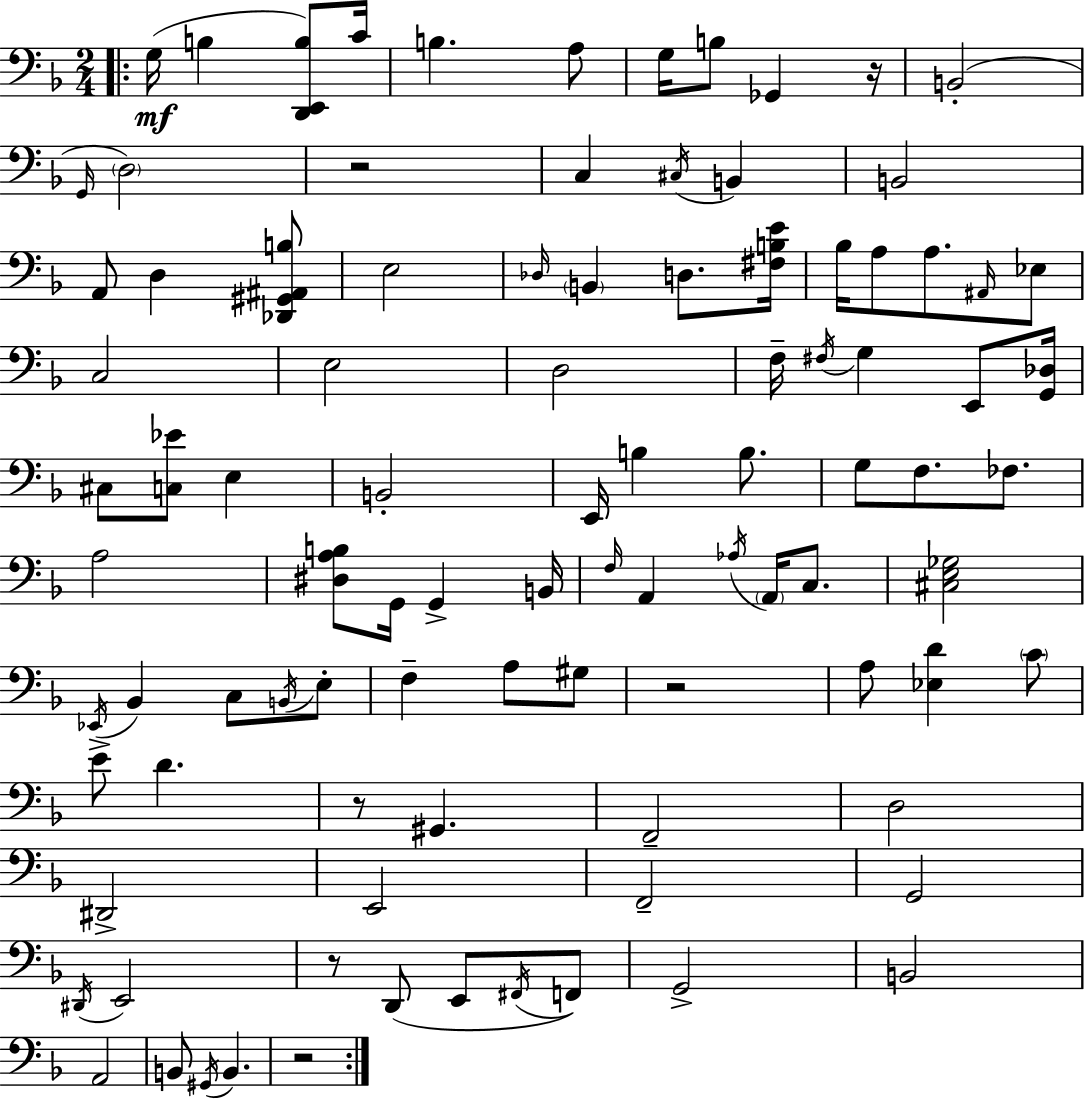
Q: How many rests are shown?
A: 6